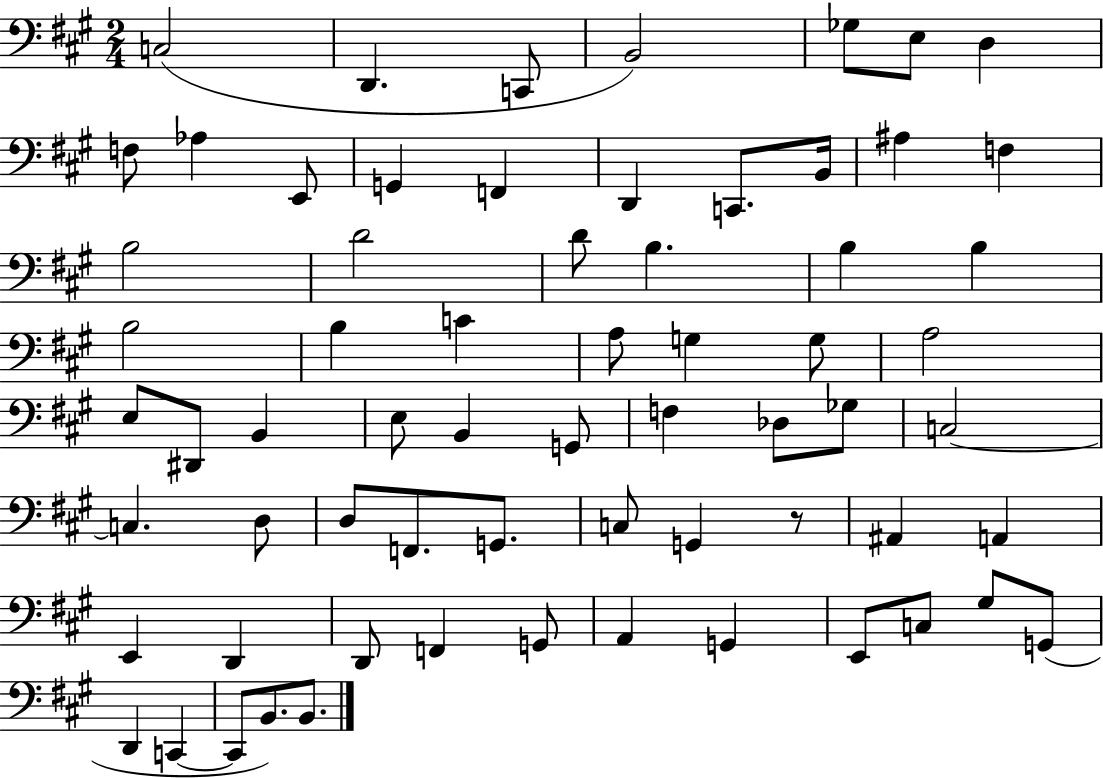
X:1
T:
M:2/4
L:1/8
K:A clef=bass
(=C,4 | D,,3 =C,, | B,,4) | _G, E, D,2 |
=F, _A,2 E,, | =G,,2 =F,,2 | D,,2 =C,,3/2 B,,/2 | ^A,2 =F,2 |
B,4 | D4 | D B,3 | B,2 B,2 |
B,4 | B,2 =C2 | A, =G,2 =G, | A,4 |
E, ^D,, B,,2 | E, B,,2 =G,, | =F,2 _D, _G, | =C,4- |
=C,3 D, | D, =F,,3/2 =G,,3/2 | =C, =G,,2 z | ^A,,2 =A,,2 |
E,,2 D,,2 | D,, =F,,2 =G,, | A,,2 =G,,2 | E,, =C, G, (=G,, |
D,,2 =C,,2- | =C,, B,,3/2) B,,3/2 |]